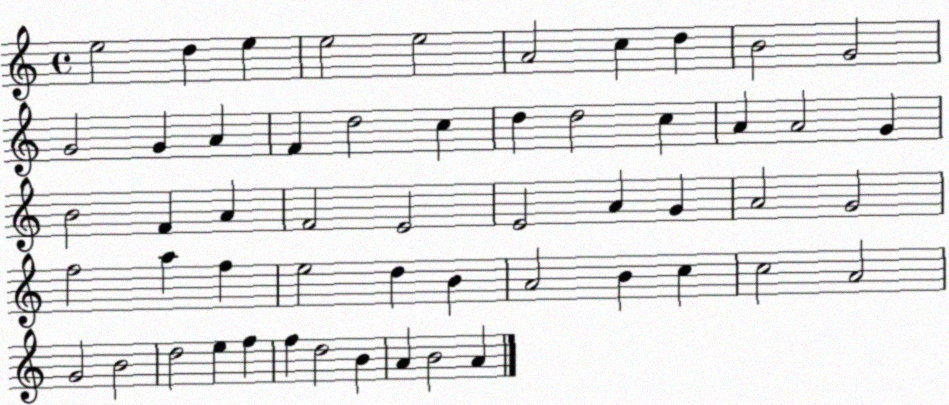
X:1
T:
M:C
L:1/8
K:C
e4 d2 e2 | e4 e4 | A4 c2 d2 | B4 G4 |
G4 G2 A2 | F2 d4 c2 | d2 d4 c2 | A2 A4 G2 |
B4 F2 A2 | F4 E4 | E4 A2 G2 | A4 G4 |
f4 a2 f2 | e4 d2 B2 | A4 B2 c2 | c4 A4 |
G4 B4 | d4 e2 f2 | f2 d4 B2 | A2 B4 A2 |]